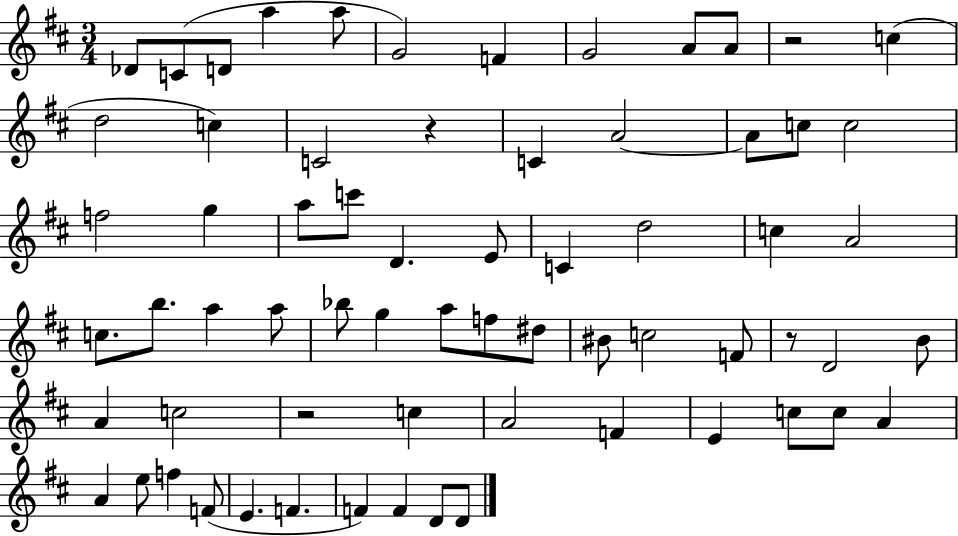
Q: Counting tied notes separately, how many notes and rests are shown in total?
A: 66